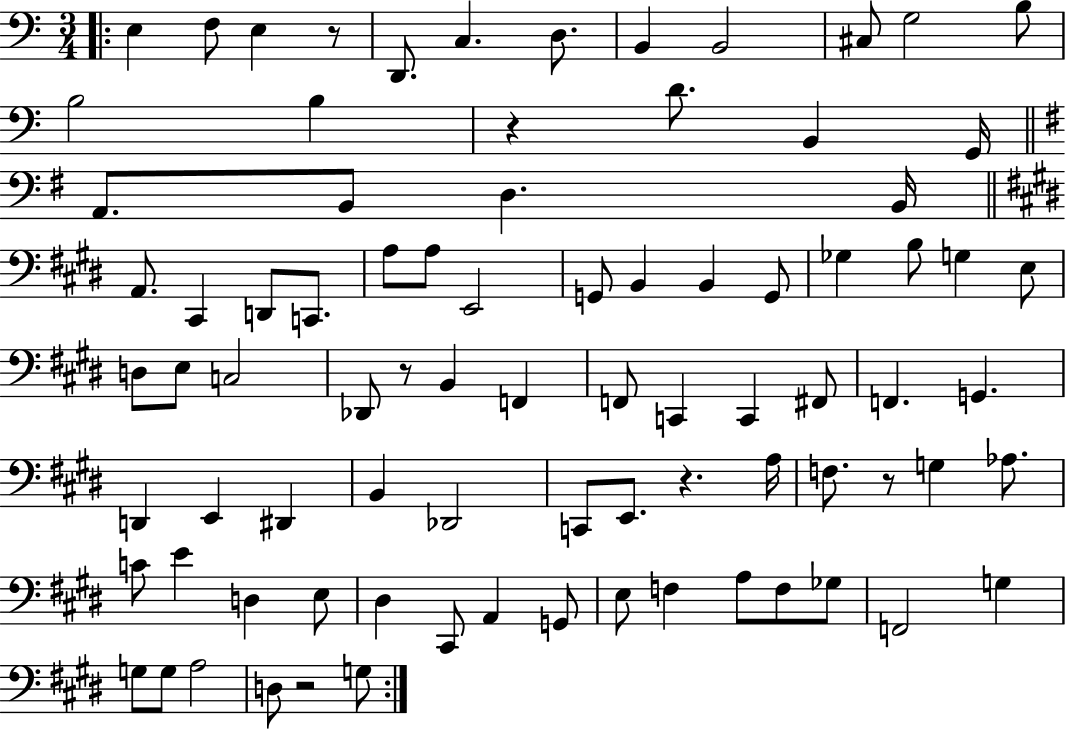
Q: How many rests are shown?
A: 6